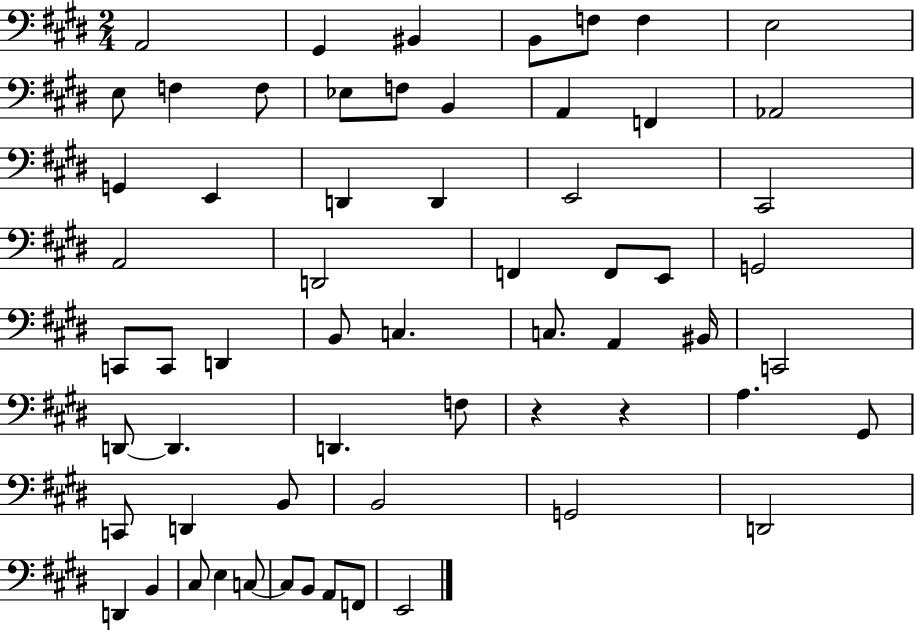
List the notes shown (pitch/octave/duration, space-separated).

A2/h G#2/q B#2/q B2/e F3/e F3/q E3/h E3/e F3/q F3/e Eb3/e F3/e B2/q A2/q F2/q Ab2/h G2/q E2/q D2/q D2/q E2/h C#2/h A2/h D2/h F2/q F2/e E2/e G2/h C2/e C2/e D2/q B2/e C3/q. C3/e. A2/q B#2/s C2/h D2/e D2/q. D2/q. F3/e R/q R/q A3/q. G#2/e C2/e D2/q B2/e B2/h G2/h D2/h D2/q B2/q C#3/e E3/q C3/e C3/e B2/e A2/e F2/e E2/h